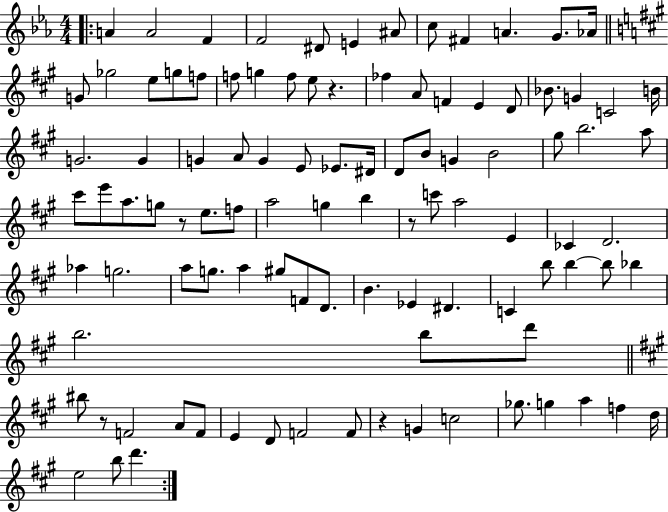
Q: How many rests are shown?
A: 5